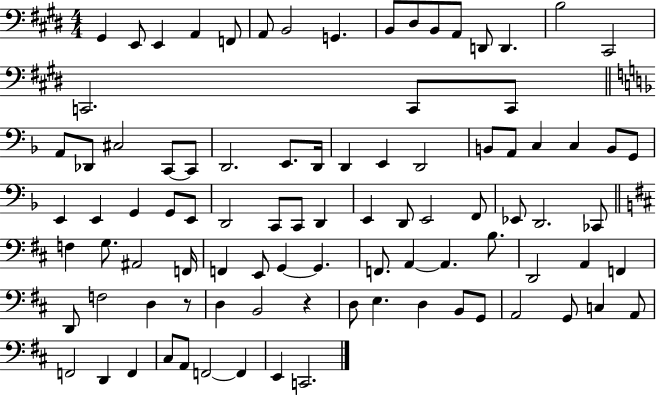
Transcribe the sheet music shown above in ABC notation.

X:1
T:
M:4/4
L:1/8
K:E clef=bass
G,,2 E,, E,,2 A,,2 =F,, | A,, B,,4 =G,,3 | B,, D, B,, A,, =D,, =D,,3 | B,4 C,,4 |
=C,,6 =C,, =C,, ||
K:Dm clef=bass
A,, _D,, ^C,4 =C,,- =C,, | D,,6 E,,3/2 D,,/2 | D,,2 E,,2 D,,4 | =B,, A,, C,2 C,2 =B,, G,, |
E,,2 E,,2 G,,2 G,, E,, | D,,4 C,, C,, D,,2 | E,,2 D,, E,,4 F,, | _E,, D,,6 _C,, ||
K:D clef=bass
=F,2 G,3/2 ^A,,4 =F,,/2 | =F,,2 E,, G,,2- G,,3 | =F,,3/2 A,,2- A,,3 B,3/2 | D,,4 A,,2 =F,,2 |
D,, =F,4 D,2 z | D,2 B,,4 z2 | D, E,3 D,2 B,, G,, | A,,4 G,, =C,2 A,, |
=F,,4 D,,2 =F,,2 | C, A,, =F,,4- =F,,2 | E,,2 =C,,6 |]